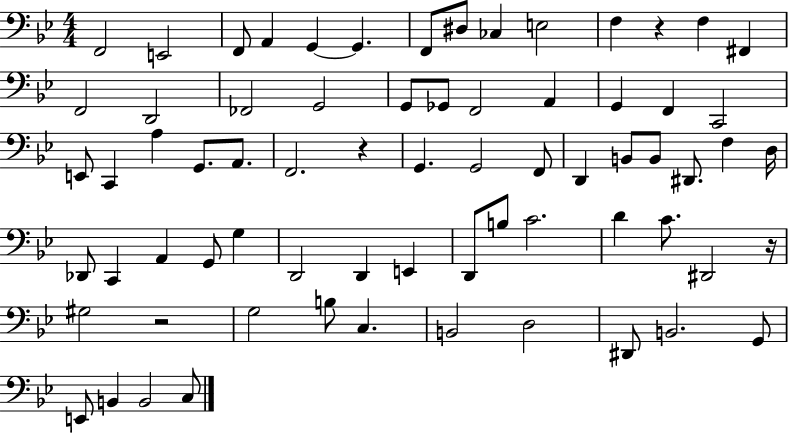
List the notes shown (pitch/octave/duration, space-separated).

F2/h E2/h F2/e A2/q G2/q G2/q. F2/e D#3/e Cb3/q E3/h F3/q R/q F3/q F#2/q F2/h D2/h Fb2/h G2/h G2/e Gb2/e F2/h A2/q G2/q F2/q C2/h E2/e C2/q A3/q G2/e. A2/e. F2/h. R/q G2/q. G2/h F2/e D2/q B2/e B2/e D#2/e. F3/q D3/s Db2/e C2/q A2/q G2/e G3/q D2/h D2/q E2/q D2/e B3/e C4/h. D4/q C4/e. D#2/h R/s G#3/h R/h G3/h B3/e C3/q. B2/h D3/h D#2/e B2/h. G2/e E2/e B2/q B2/h C3/e